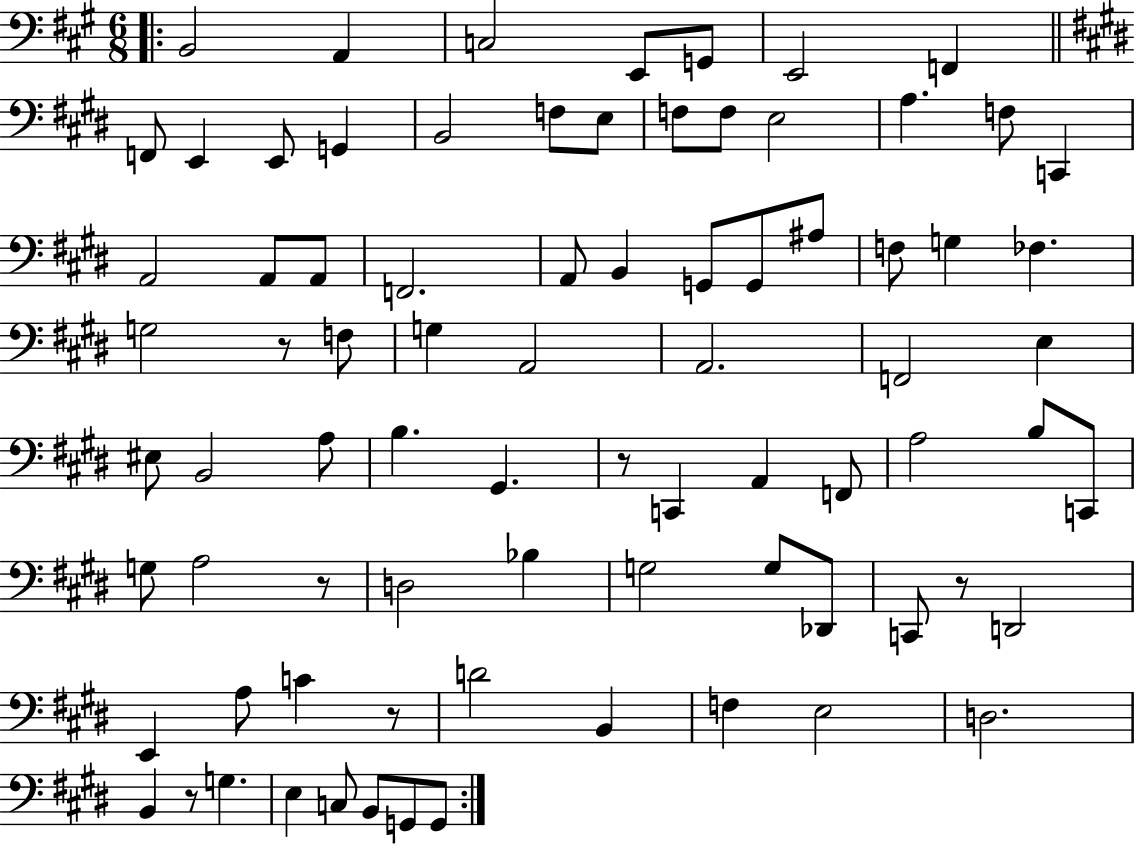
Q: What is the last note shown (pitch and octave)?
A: G2